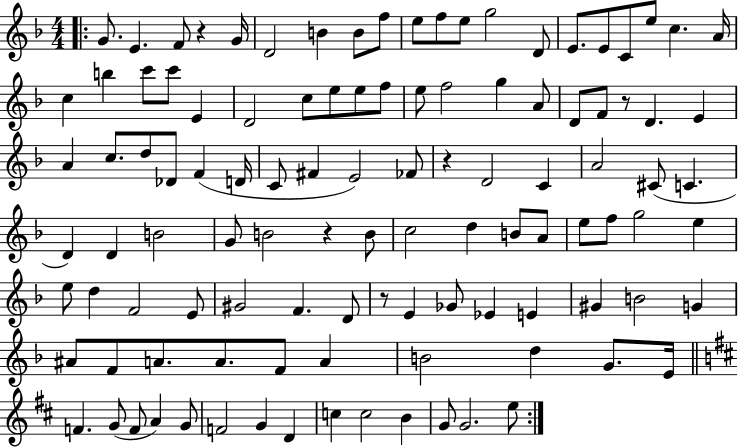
X:1
T:
M:4/4
L:1/8
K:F
|: G3/2 E3 F z2 G/2 | D4 =B2 =B f | e f e g4 D | E3/2 E C e c3 A/2 |
c2 =b2 c' c' E2 | D4 c e e f | e f4 g2 A | D F z D3 E2 |
A2 c3/2 d _D (F2 =D/2 | C ^F2 E4) _F | z2 D4 C2 | A4 (^C =C3 |
D2) D2 =B4 | G =B4 z2 =B | c4 d2 =B A | e f g4 e2 |
e d2 F4 E | ^G4 F3 D | z E2 _G _E2 =E2 | ^G2 =B4 =G2 |
^A F =A3/2 =A3/2 F =A2 | =B4 d2 G3/2 E/2 ||
K:Bm
=F3 (G =F A2) G | =F4 G2 D2 | =c2 =c4 B2 | G G6 e :|